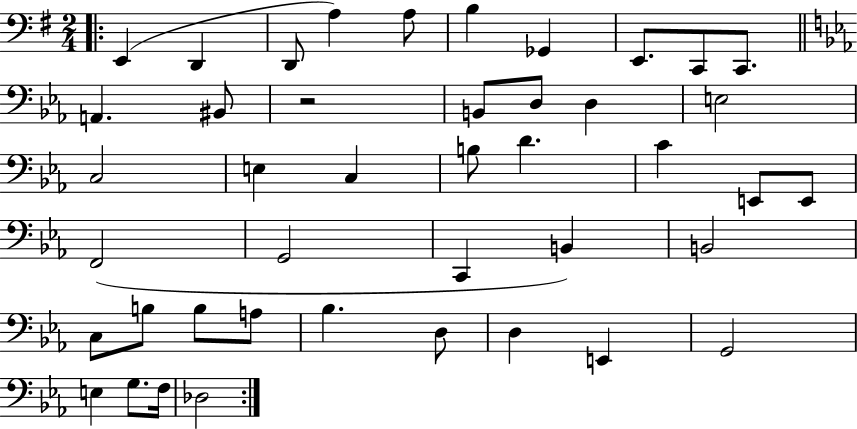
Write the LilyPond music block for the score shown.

{
  \clef bass
  \numericTimeSignature
  \time 2/4
  \key g \major
  \repeat volta 2 { \bar ".|:" e,4( d,4 | d,8 a4) a8 | b4 ges,4 | e,8. c,8 c,8. | \break \bar "||" \break \key ees \major a,4. bis,8 | r2 | b,8 d8 d4 | e2 | \break c2 | e4 c4 | b8 d'4. | c'4 e,8 e,8 | \break f,2( | g,2 | c,4 b,4) | b,2 | \break c8 b8 b8 a8 | bes4. d8 | d4 e,4 | g,2 | \break e4 g8. f16 | des2 | }
}